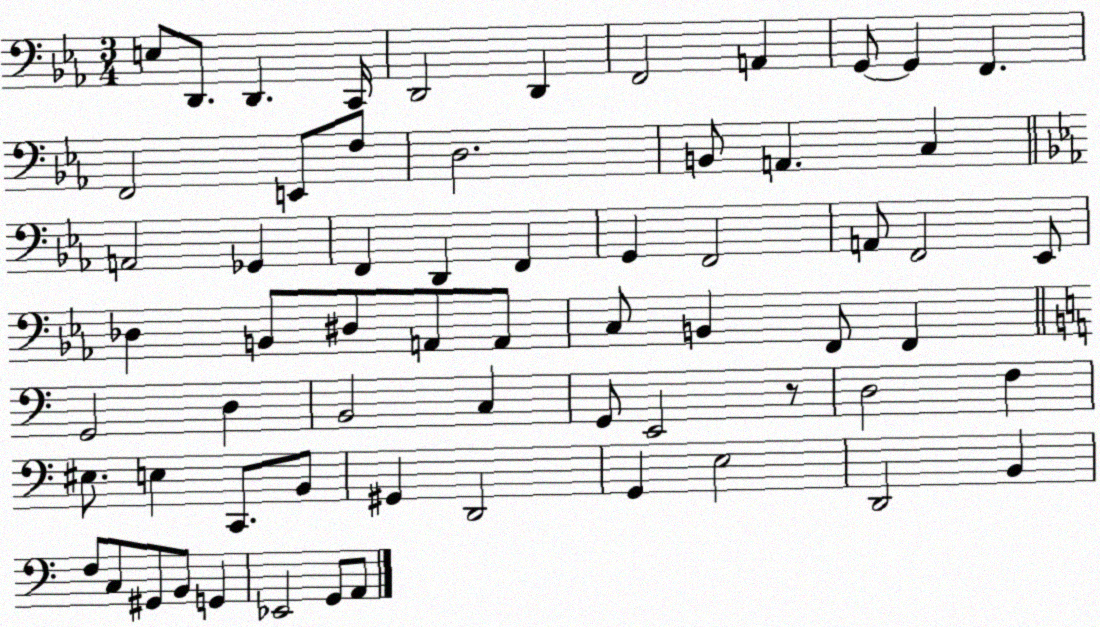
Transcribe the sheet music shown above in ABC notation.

X:1
T:
M:3/4
L:1/8
K:Eb clef=bass
=E, D,,3/2 D,,3 C,,/2 | D,,4 D,,2 | F,,4 =A,,2 | G,,- G,,2 F,,3 |
F,,4 =E,, F, | D,6 | =B,, =A,,3 C,2 ||
K:Eb clef=bass
=A,,4 _G,,2 | F,,2 D,,2 F,,2 | G,,2 F,,4 | =A,, F,,4 E,, |
_D,2 =B,, ^D, =A,, =A,, | C, =B,,2 F,, F,,2 ||
K:C clef=bass
G,,4 D,2 | B,,4 C,2 | G,, E,,4 z | D,4 F,2 |
^E,3/2 =E,2 C,,3/2 B,, | ^G,,2 D,,4 | G,,2 E,4 | D,,4 B,,2 |
F, C, ^G,, B,, =G,,2 | _E,,4 G,, A,, |]